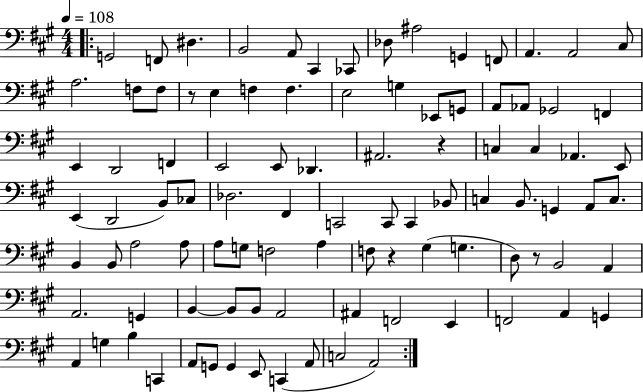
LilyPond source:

{
  \clef bass
  \numericTimeSignature
  \time 4/4
  \key a \major
  \tempo 4 = 108
  \repeat volta 2 { \bar ".|:" g,2 f,8 dis4. | b,2 a,8 cis,4 ces,8 | des8 ais2 g,4 f,8 | a,4. a,2 cis8 | \break a2. f8 f8 | r8 e4 f4 f4. | e2 g4 ees,8 g,8 | a,8 aes,8 ges,2 f,4 | \break e,4 d,2 f,4 | e,2 e,8 des,4. | ais,2. r4 | c4 c4 aes,4. e,8 | \break e,4( d,2 b,8) ces8 | des2. fis,4 | c,2 c,8 c,4 bes,8 | c4 b,8. g,4 a,8 c8. | \break b,4 b,8 a2 a8 | a8 g8 f2 a4 | f8 r4 gis4( g4. | d8) r8 b,2 a,4 | \break a,2. g,4 | b,4~ b,8 b,8 a,2 | ais,4 f,2 e,4 | f,2 a,4 g,4 | \break a,4 g4 b4 c,4 | a,8 g,8 g,4 e,8 c,4( a,8 | c2 a,2) | }
}